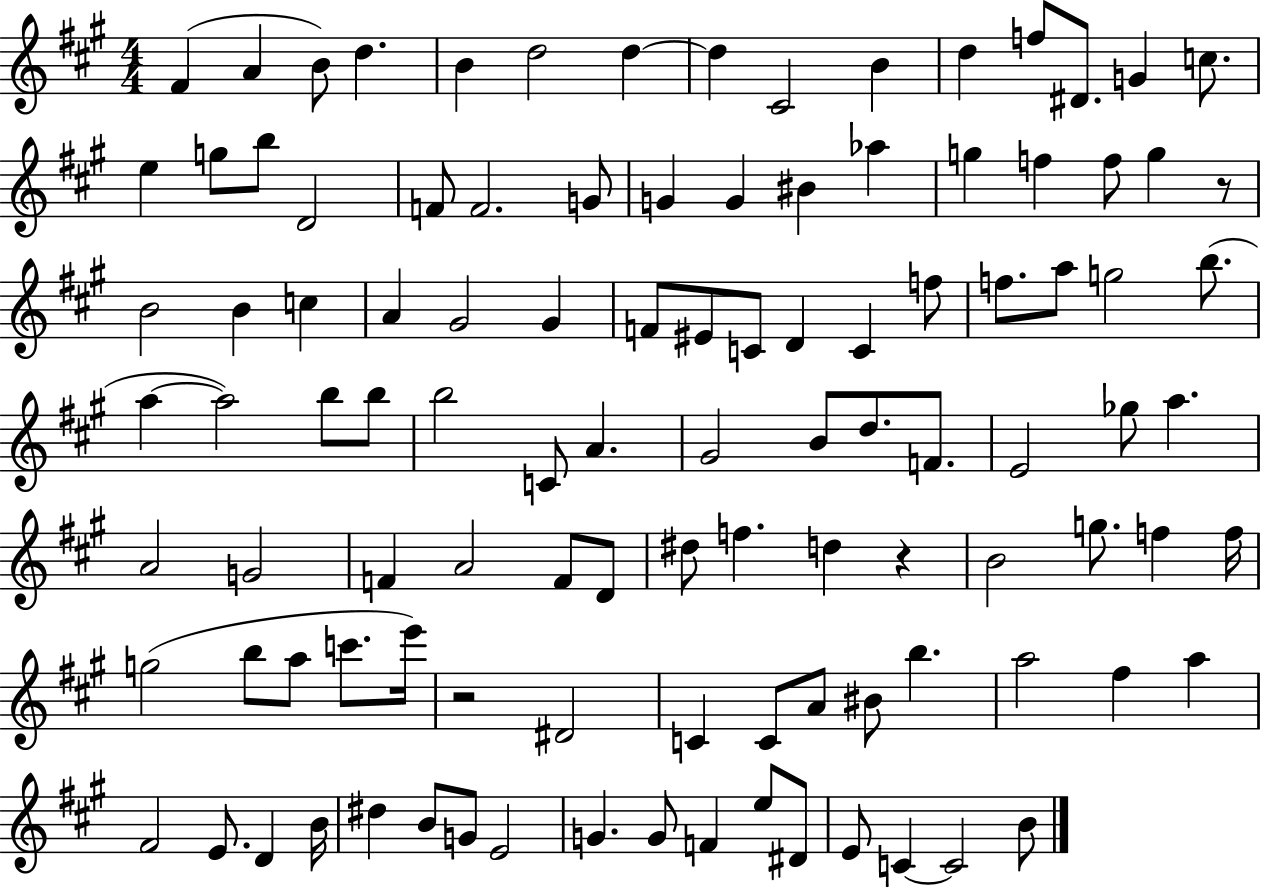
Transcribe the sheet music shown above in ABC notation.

X:1
T:
M:4/4
L:1/8
K:A
(F2 A2 B) d3 | B2 d4 d2- | d2 C4 B2 | d2 =f ^D3/2 =G2 =c3/2 |
e2 =g b D4 | =F =F6 =G | =G2 =G2 ^B2 _a2 | =g2 =f2 =f =g2 z |
B4 B2 =c2 | A2 G4 G2 | =F ^E =C D2 =C2 =f | =f3/2 a =g4 (b3/2 |
a2- a4) b b | b4 =C A3 | G4 B d3/2 =F3/2 | E4 _g a3 |
A4 =G4 | =F2 A4 =F D | ^d =f3 =d2 z2 | B4 =g3/2 =f2 =f/2 |
(=g4 b a =c'3/2 e'/2) | z4 ^D4 | =C2 =C A ^B =b3 | a4 f2 a2 |
F4 E3/2 D2 B/2 | ^d2 B =G E4 | =G3 =G =F2 e ^D | E =C2- =C4 B |]